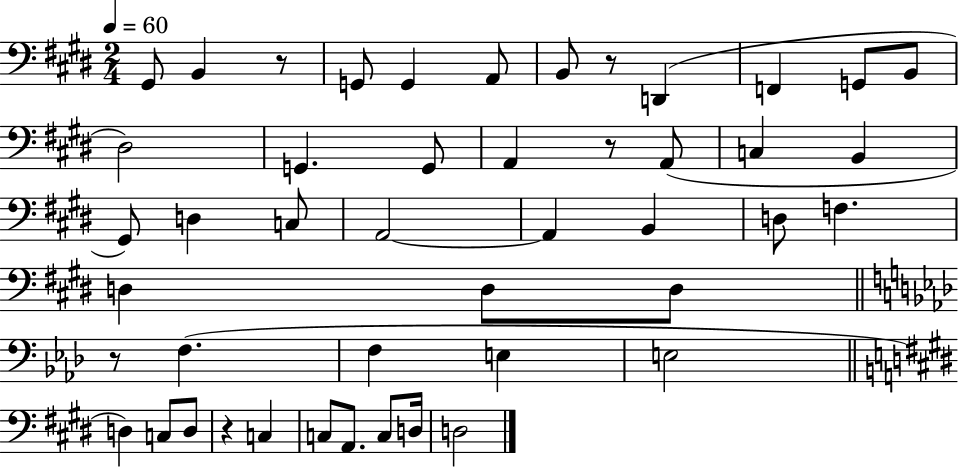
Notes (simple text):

G#2/e B2/q R/e G2/e G2/q A2/e B2/e R/e D2/q F2/q G2/e B2/e D#3/h G2/q. G2/e A2/q R/e A2/e C3/q B2/q G#2/e D3/q C3/e A2/h A2/q B2/q D3/e F3/q. D3/q D3/e D3/e R/e F3/q. F3/q E3/q E3/h D3/q C3/e D3/e R/q C3/q C3/e A2/e. C3/e D3/s D3/h